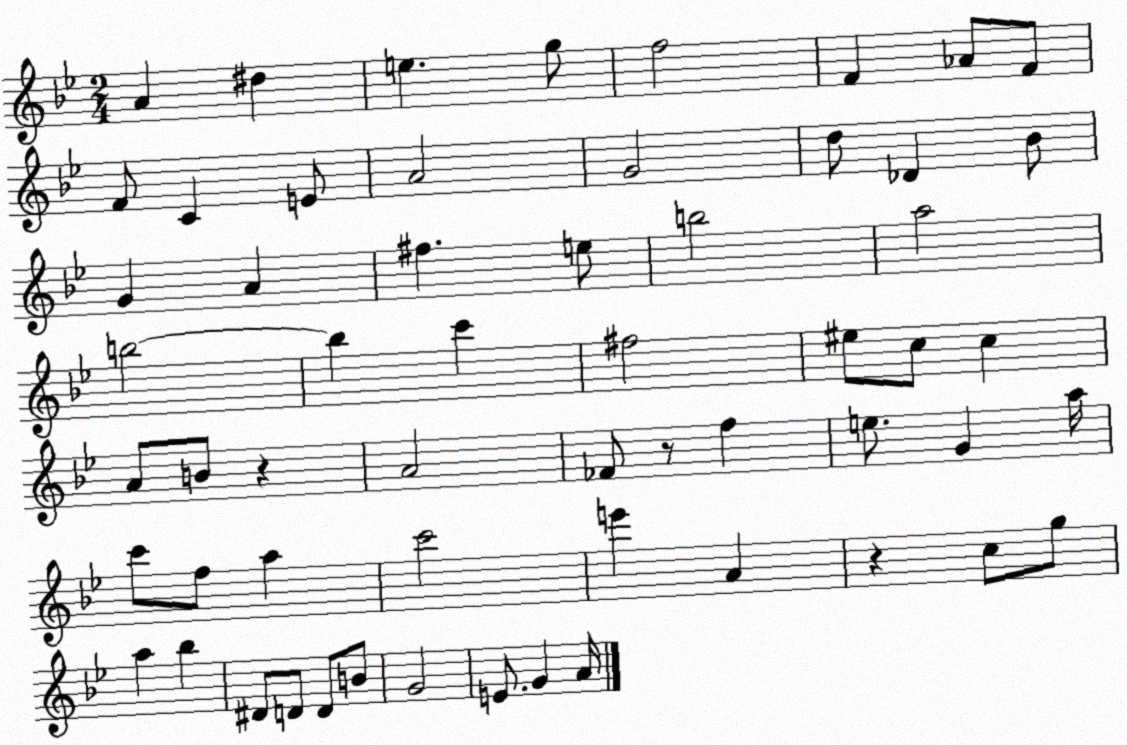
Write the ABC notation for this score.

X:1
T:
M:2/4
L:1/8
K:Bb
A2 ^d2 | =e3 g | f4 | F2 _A F |
F C2 =E | A4 | G4 | d _D2 B |
G2 A2 | ^f3 =e | =b4 | a4 |
=b4- | =b2 c'2 | ^f4 | ^e c c2 |
A =B z2 | A4 | _F z =f2 | =e3/2 G2 a/2 |
c' f a2 | c'4 | =e'2 A2 | z2 c g |
a2 b2 | ^D =D =D =B | G4 | =E3/2 G2 A/2 |]